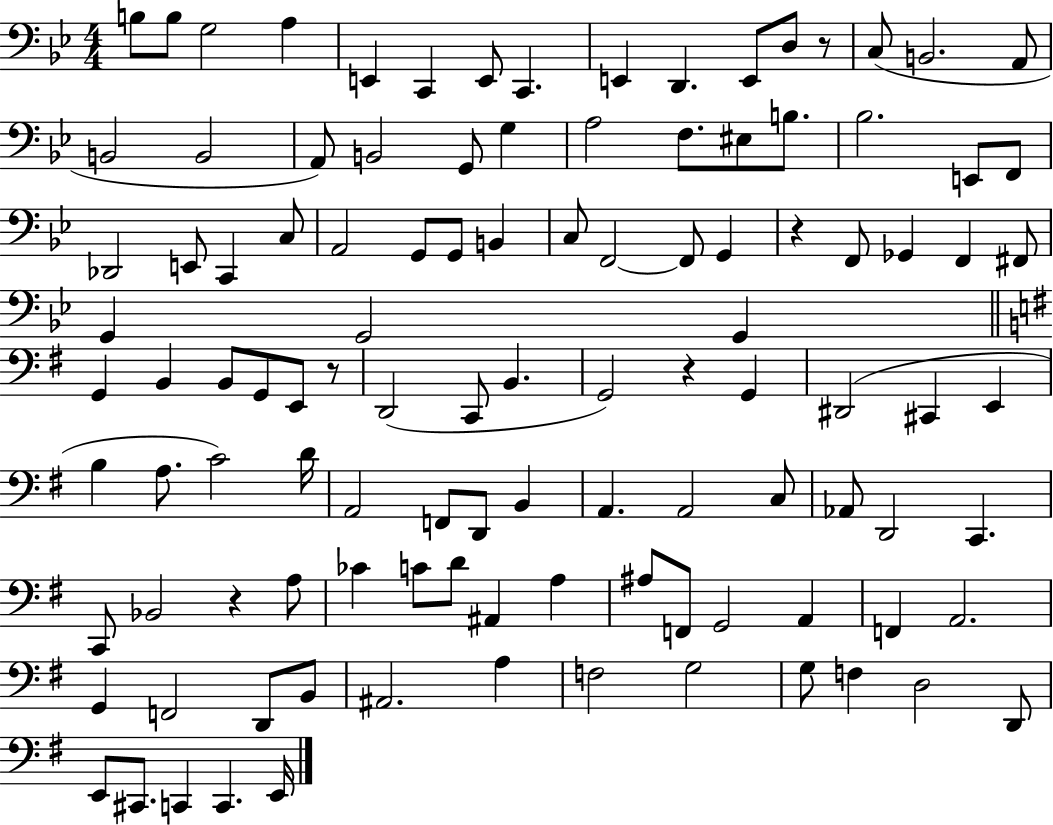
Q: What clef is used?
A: bass